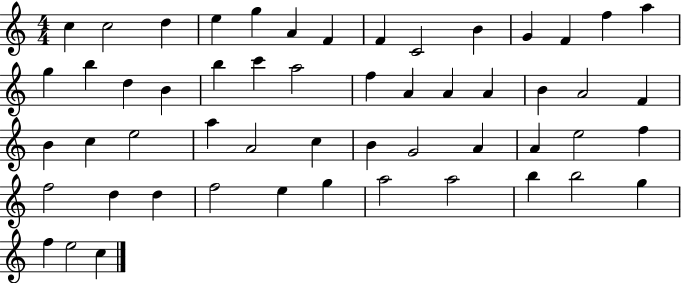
X:1
T:
M:4/4
L:1/8
K:C
c2 c4 d2 | e2 g2 A2 F2 | F2 C4 B2 | G2 F2 f2 a2 |
g2 b2 d2 B2 | b2 c'2 a4 | f2 A2 A2 A2 | B2 A4 F2 |
B2 c2 e4 | a2 A4 c2 | B2 G4 A2 | A2 e4 f2 |
f4 d2 d2 | f4 e2 g2 | a4 a4 | b2 b4 g2 |
f2 e4 c2 |]